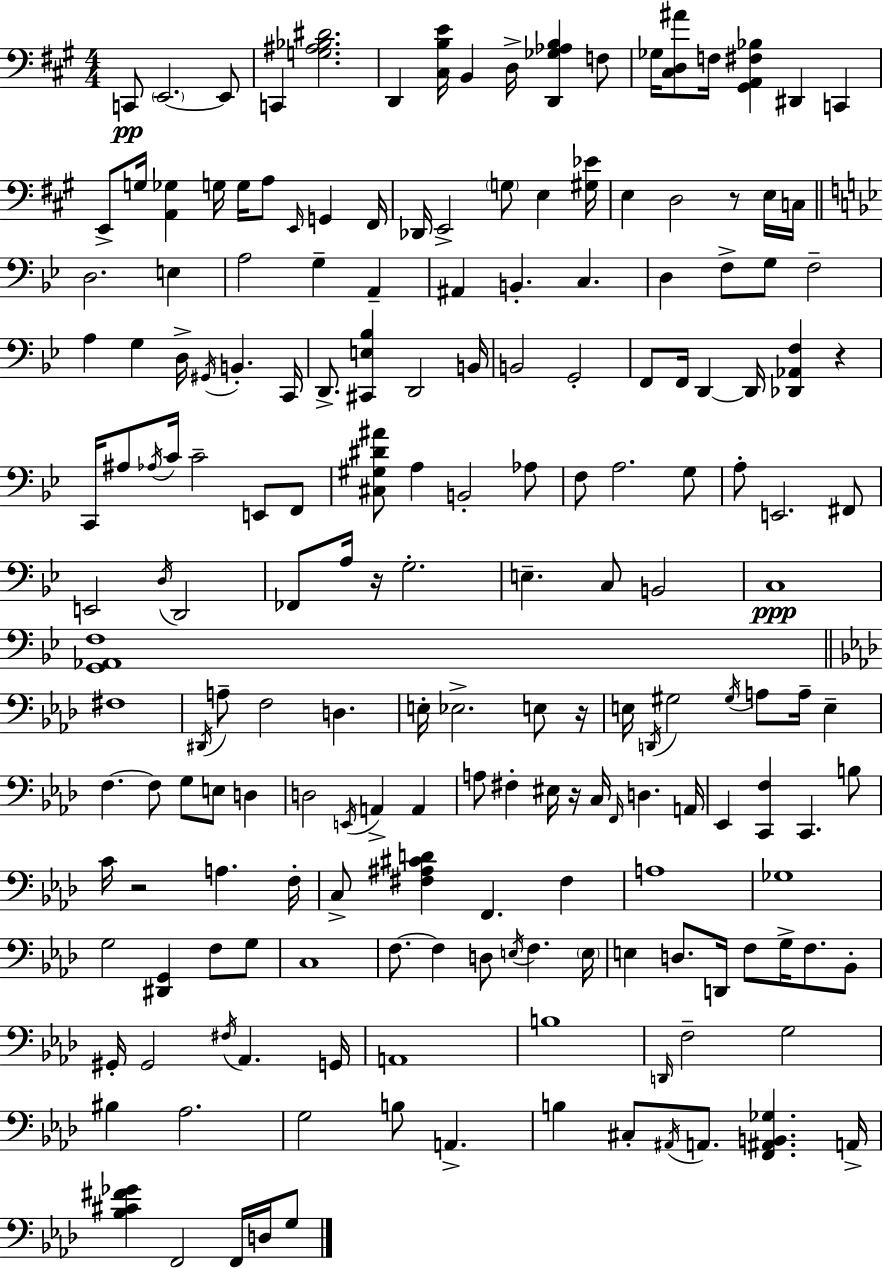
X:1
T:
M:4/4
L:1/8
K:A clef=bass
!pp!=C,, E,,6- E,, | =C,,2 [=G,^A,_B,^D]6 | D,,2 [C,B,E]/2 B,,2 !accent!D,/2 [D,,_G,_A,B,]2 =F, | _G,/2 [C,D,^A] =F,/2 [^G,,=A,,^F,_B,]2 ^D,,2 =C,,2 |
!accent!E,, =G,/2 [A,,_G,]2 =G,/2 =G,/2 A, {E,,/2} =G,,2 F,,/2 | _D,,/2 !accent!E,,4 =G, E,2 [^G,_E]/2 | E,2 D,4 z E,/2 =C,/2 ||
K:Bb clef=bass
D,6 =E,2 | A,4 !tenuto!G,2 !tenuto!A,,2 | ^A,,2 .=B,,3 C,3 | D,2 !accent!F, G, !tenuto!F,4 |
A,2 G,2 !accent!D,/2 {/^G,,/2} .=B,,3 C,,/2 | !accent!D,,3/2 [^C,,=E,B,]2 D,,4 =B,,/2 | =B,,4 .G,,4 | F,, F,,/2 D,,2- D,,/2 [_D,,_A,,F,]2 z2 |
C,,/2 ^A, {/_A,/2} C/2 !tenuto!C4 =E,, F,, | [^C,^G,^D^A] =A,2 .=B,,4 _A, | F, A,6 G, | .A, =E,,6 ^F,, |
=E,,4 {/D,/2} D,,4 | _F,, A,/2 z/2 .G,6 | !tenuto!=E,3 C, =B,,4 | !ppp!C,8 |
[G,,_A,,F,]8 ||
K:Ab clef=bass
^F,8 | {/^D,,/2} !tenuto!=A, F,4 =D,3 | .=E,/2 !accent!_E,6 =E, z/2 | =E,/2 {/=D,,/2} ^G,4 {/^G,/2} =A, !tenuto!=A,/2 !tenuto!=E,2 |
F,3- F, G, =E, =D,2 | =D,4 {/=E,,/2} !accent!=A,,2 =A,,2 | =A, .^F,2 ^E,/2 z/2 C,/2 {=F,,/2} =D,3 =A,,/2 | E,,2 [C,,F,]2 C,,3 =B, |
C/2 z4 =A,3 .F,/2 | !accent!C, [^F,^A,^C=D]2 =F,,3 ^F,2 | =A,8 | _G,8 |
G,4 [^D,,G,,]2 F, G, | C,8 | F,3/2- F,2 =D, {/=E,/2} F,3 =E,/2 | =E,2 =D,3/2 =D,,/2 F, !accent!G,/2 F,3/2 .B,, |
.^G,,/2 ^G,,4 {/^F,/2} A,,3 =G,,/2 | =A,,8 | =B,8 | {=D,,/2} !tenuto!F,4 G,4 |
^B,2 A,6 | G,4 =B, !accent!=A,,3 | =B,2 .^C, {/^A,,/2} =A,,3/2 [F,,^A,,=B,,_G,]3 !accent!=A,,/2 | [B,^C^F_G]2 =F,,4 =F,,/2 =D,/2 =G, |]